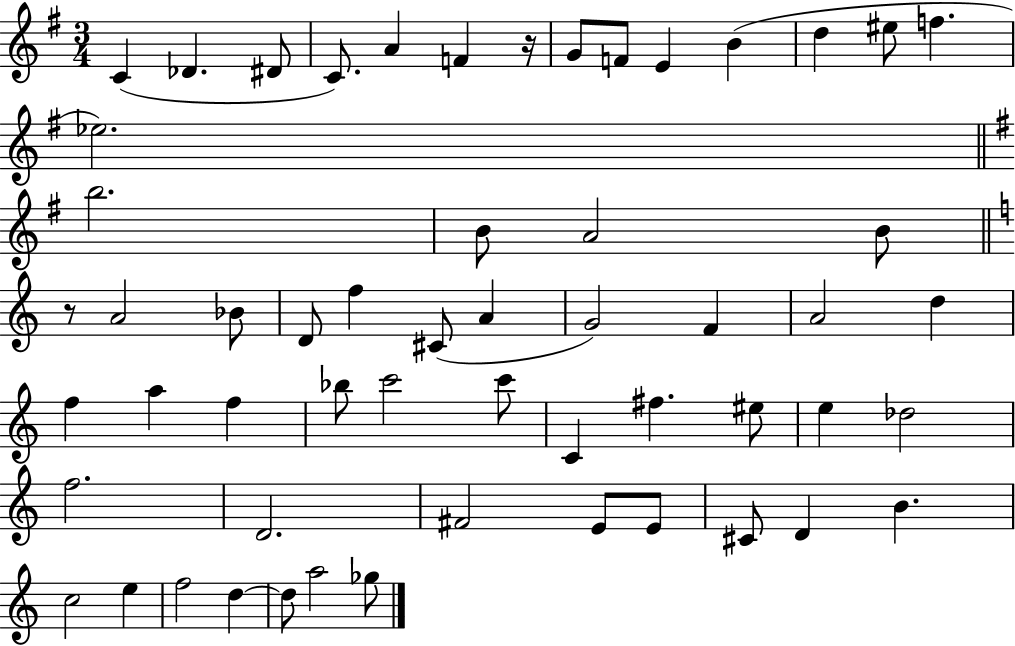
X:1
T:
M:3/4
L:1/8
K:G
(C2 _D3 ^D | C3/2) A2 =F2 z/2 | G =F E2 (B2 | d2 ^e =f3 |
_e6) ||
K:G
b6 | B A4 B ||
K:Am
z A4 _B | D f2 (^C A2 | G4) F2 | A4 d2 |
f2 a2 f2 | _b c'4 c' | C2 ^f3 ^e | e2 _d4 |
f6 | D6 | ^F4 E E | ^C D2 B3 |
c4 e2 | f4 d2- | d a4 _g |]